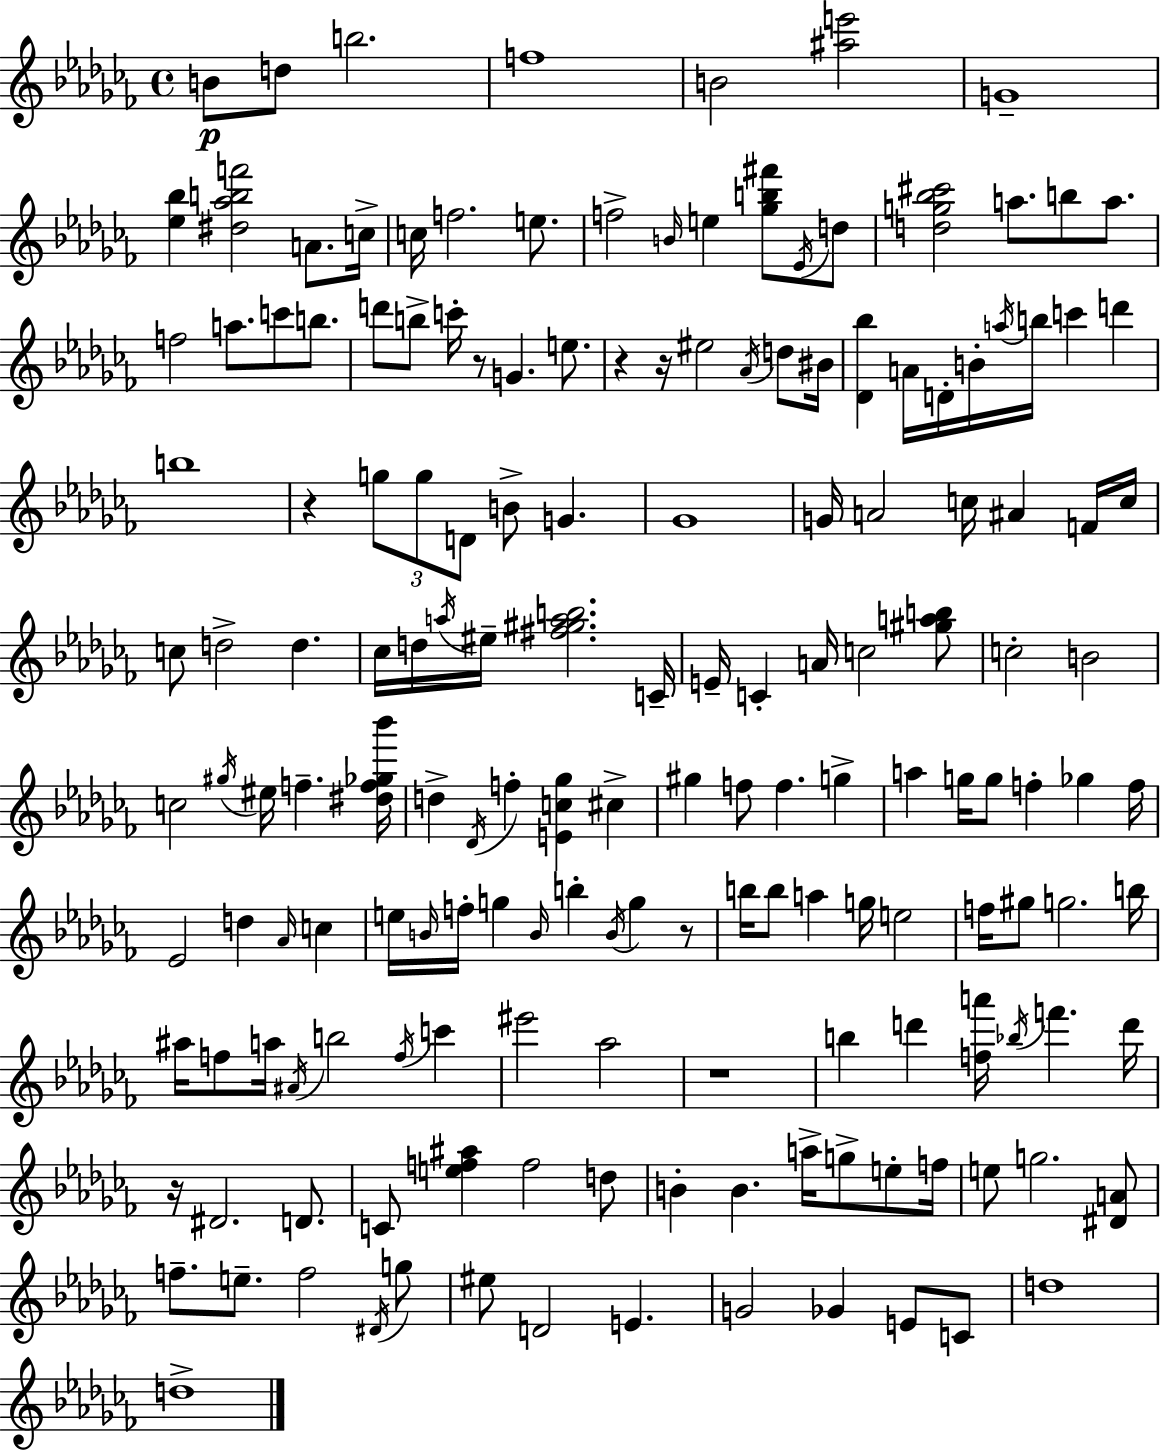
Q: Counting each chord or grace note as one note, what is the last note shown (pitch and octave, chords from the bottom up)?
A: D5